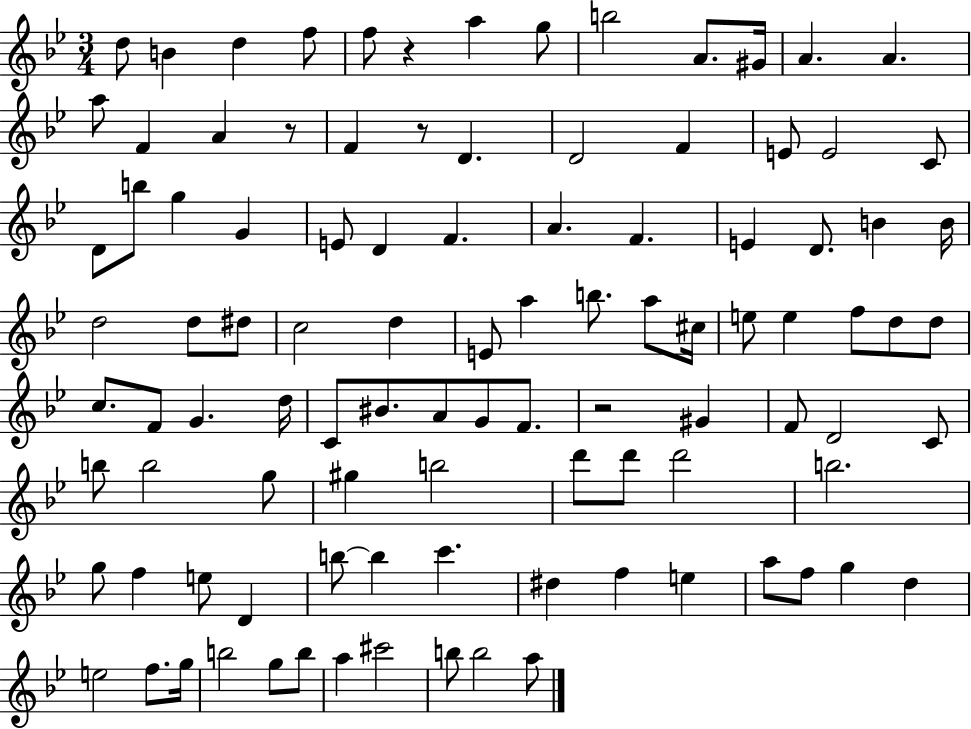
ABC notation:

X:1
T:
M:3/4
L:1/8
K:Bb
d =B2 d2 f | f z2 a2 g | =b4 A3/2 ^G/2 | A3 A3 |
a F2 A2 z | F2 z D3 | D4 F2 | =E =E4 C |
D =b g2 G2 | =E D2 F3 | A3 F3 | =E2 D3/2 =B2 =B/2 |
d4 d ^d | c4 d2 | =E a2 =b3/2 a ^c/2 | =e =e2 f d d |
c3/2 F G3 d/2 | C ^B3/2 A G F3/2 | z4 ^G2 | F D4 C |
=b =b4 g | ^g2 =b4 | d' d' d'4 | =b6 |
g f2 =e D2 | =b- =b2 c'3 | ^d2 f2 =e2 | a f g2 d2 |
=e4 f3/2 g/2 | =b4 g =b | a2 ^c'4 | =b =b4 a |]